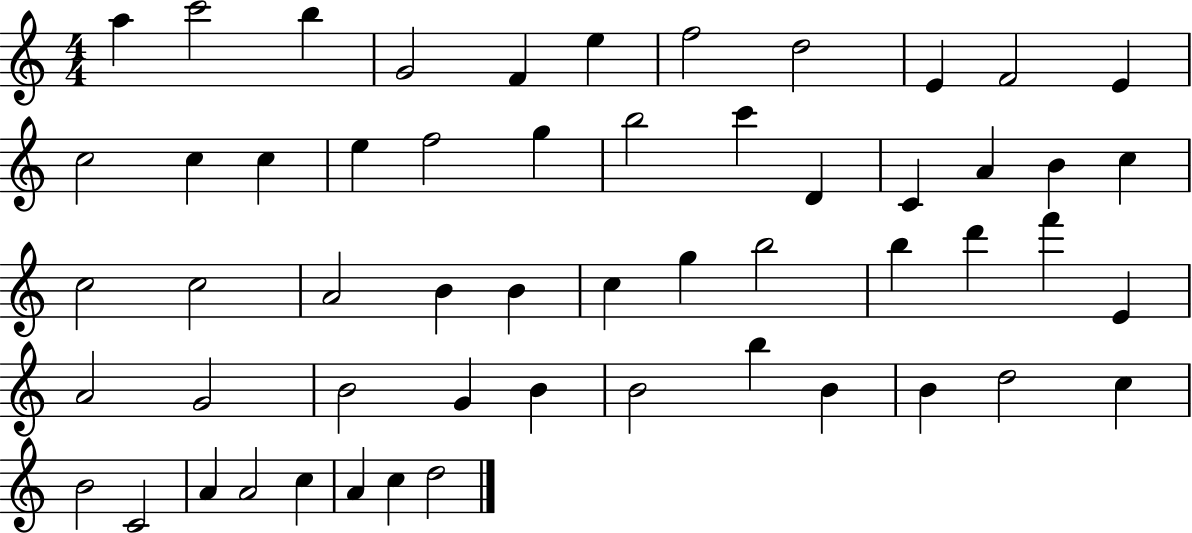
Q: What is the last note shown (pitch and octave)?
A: D5